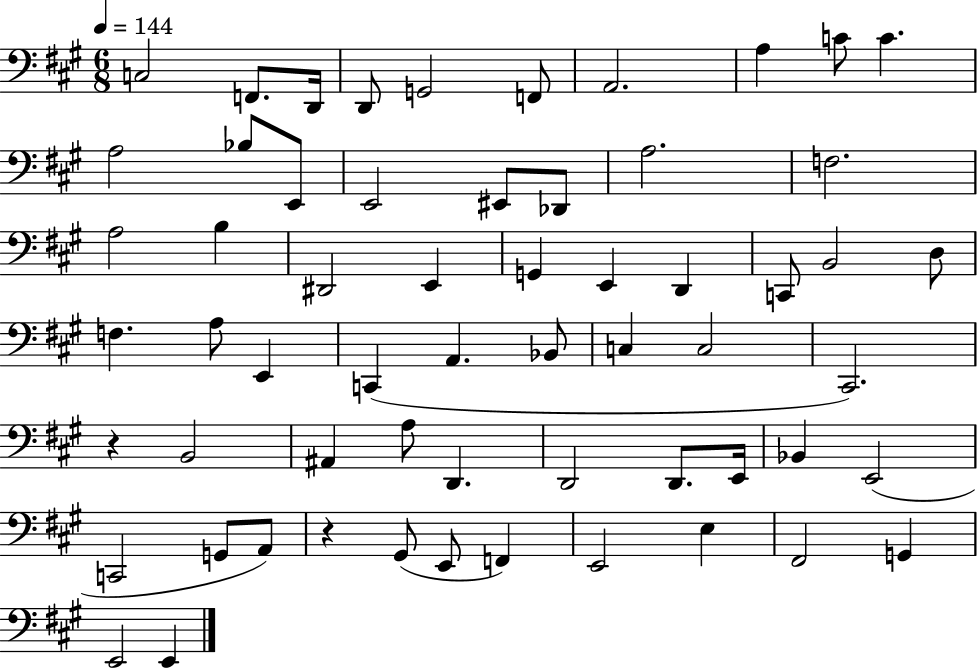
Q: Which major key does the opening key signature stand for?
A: A major